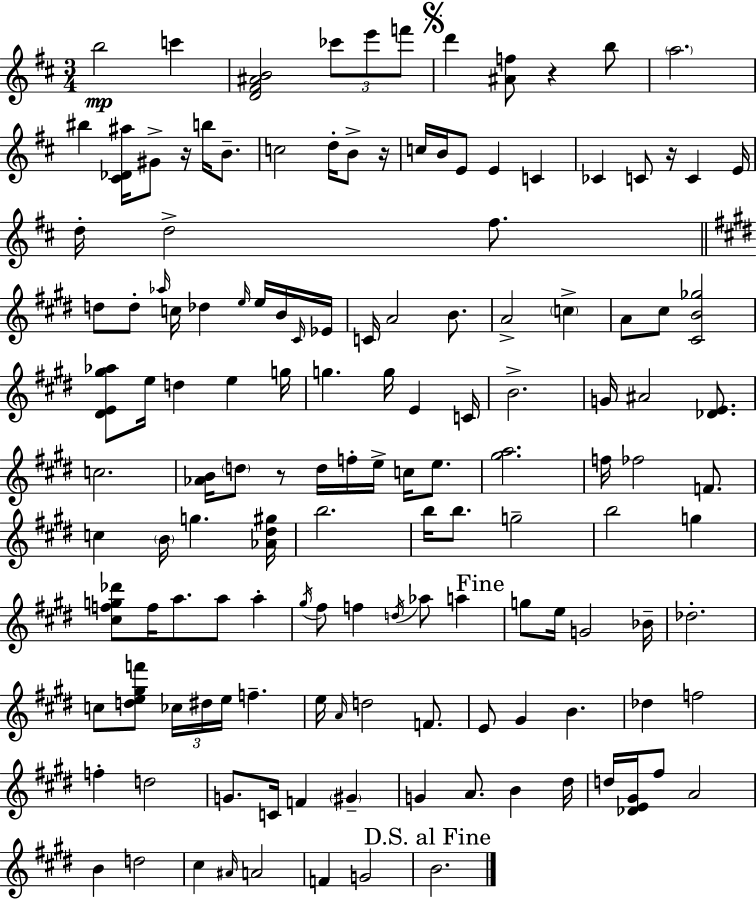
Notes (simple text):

B5/h C6/q [D4,F#4,A#4,B4]/h 3(Cb6/e E6/e F6/e) D6/q [A#4,F5]/e R/q B5/e A5/h. B#5/q [C#4,Db4,A#5]/s G#4/e R/s B5/s B4/e. C5/h D5/s B4/e R/s C5/s B4/s E4/e E4/q C4/q Cb4/q C4/e R/s C4/q E4/s D5/s D5/h F#5/e. D5/e D5/e {Ab5/s} C5/s Db5/q {E5/s} E5/s B4/s {C#4/s} Eb4/s C4/s A4/h B4/e. A4/h C5/q A4/e C#5/e [C#4,B4,Gb5]/h [D#4,E4,G#5,Ab5]/e E5/s D5/q E5/q G5/s G5/q. G5/s E4/q C4/s B4/h. G4/s A#4/h [Db4,E4]/e. C5/h. [Ab4,B4]/s D5/e R/e D5/s F5/s E5/s C5/s E5/e. [G#5,A5]/h. F5/s Fb5/h F4/e. C5/q B4/s G5/q. [Ab4,D#5,G#5]/s B5/h. B5/s B5/e. G5/h B5/h G5/q [C#5,F5,G5,Db6]/e F5/s A5/e. A5/e A5/q {G#5/s} F#5/e F5/q {D5/s} Ab5/e A5/q G5/e E5/s G4/h Bb4/s Db5/h. C5/e [D5,E5,G#5,F6]/e 3(Cb5/s D#5/s E5/s) F5/q. E5/s {A4/s} D5/h F4/e. E4/e G#4/q B4/q. Db5/q F5/h F5/q D5/h G4/e. C4/s F4/q G#4/q G4/q A4/e. B4/q D#5/s D5/s [Db4,E4,G#4]/s F#5/e A4/h B4/q D5/h C#5/q {A#4/s} A4/h F4/q G4/h B4/h.